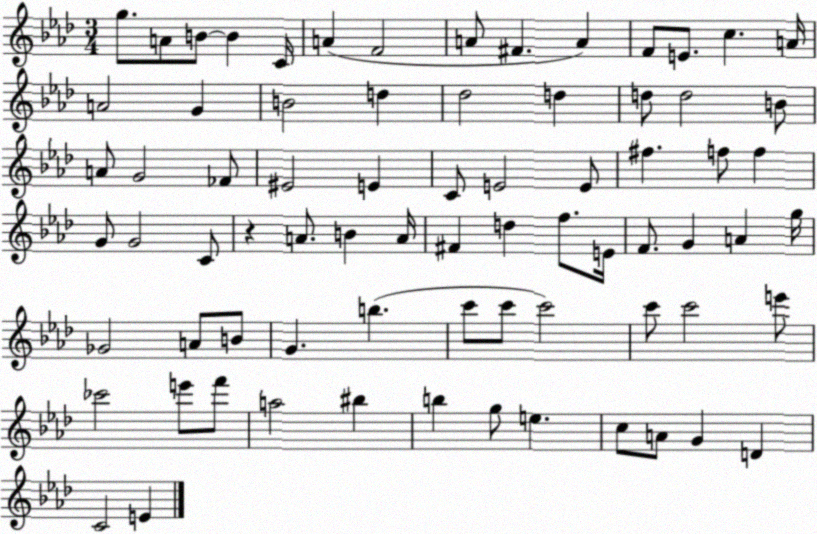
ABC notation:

X:1
T:
M:3/4
L:1/8
K:Ab
g3/2 =A =B- =B2 C/2 | (=A2 F4 | =A ^F3 =A2) | F =E3/2 c3 =A/2 |
=A4 G2 | =B4 =d2 | d4 =d2 | =d =d4 =B |
=A G4 _F | ^E4 =E2 | C =E4 =E | ^f3 =f =f2 |
G G4 C | z2 =A3/2 =B2 =A/2 | ^F2 =d2 =f3/2 =E/2 | F3/2 G2 =A2 g/2 |
_G4 =A =B | G3 (=b3 | c' c' c'4) | c' c'4 =e' |
_c'4 =e' f' | =a4 ^b2 | =b2 g =e3 | c =A G2 =D2 |
C4 =E2 |]